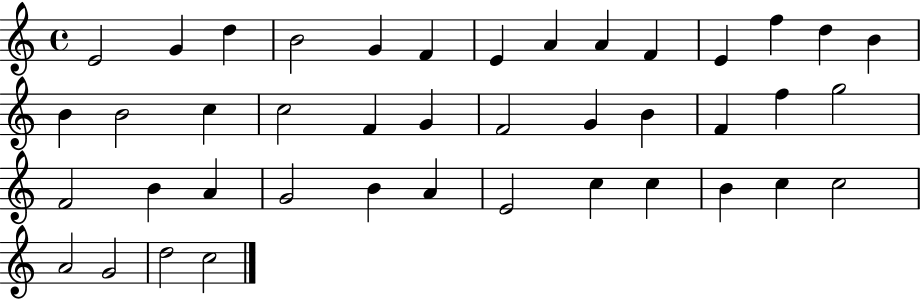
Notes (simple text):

E4/h G4/q D5/q B4/h G4/q F4/q E4/q A4/q A4/q F4/q E4/q F5/q D5/q B4/q B4/q B4/h C5/q C5/h F4/q G4/q F4/h G4/q B4/q F4/q F5/q G5/h F4/h B4/q A4/q G4/h B4/q A4/q E4/h C5/q C5/q B4/q C5/q C5/h A4/h G4/h D5/h C5/h